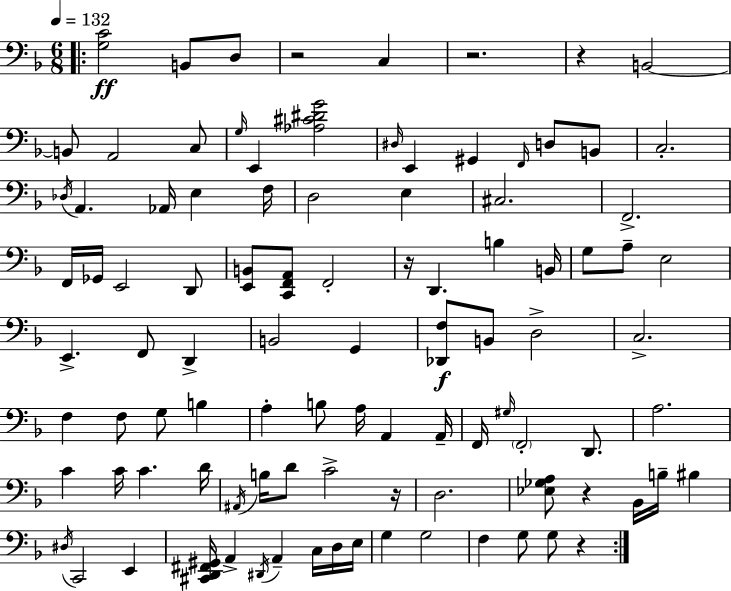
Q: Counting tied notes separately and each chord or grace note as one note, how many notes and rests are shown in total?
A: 98